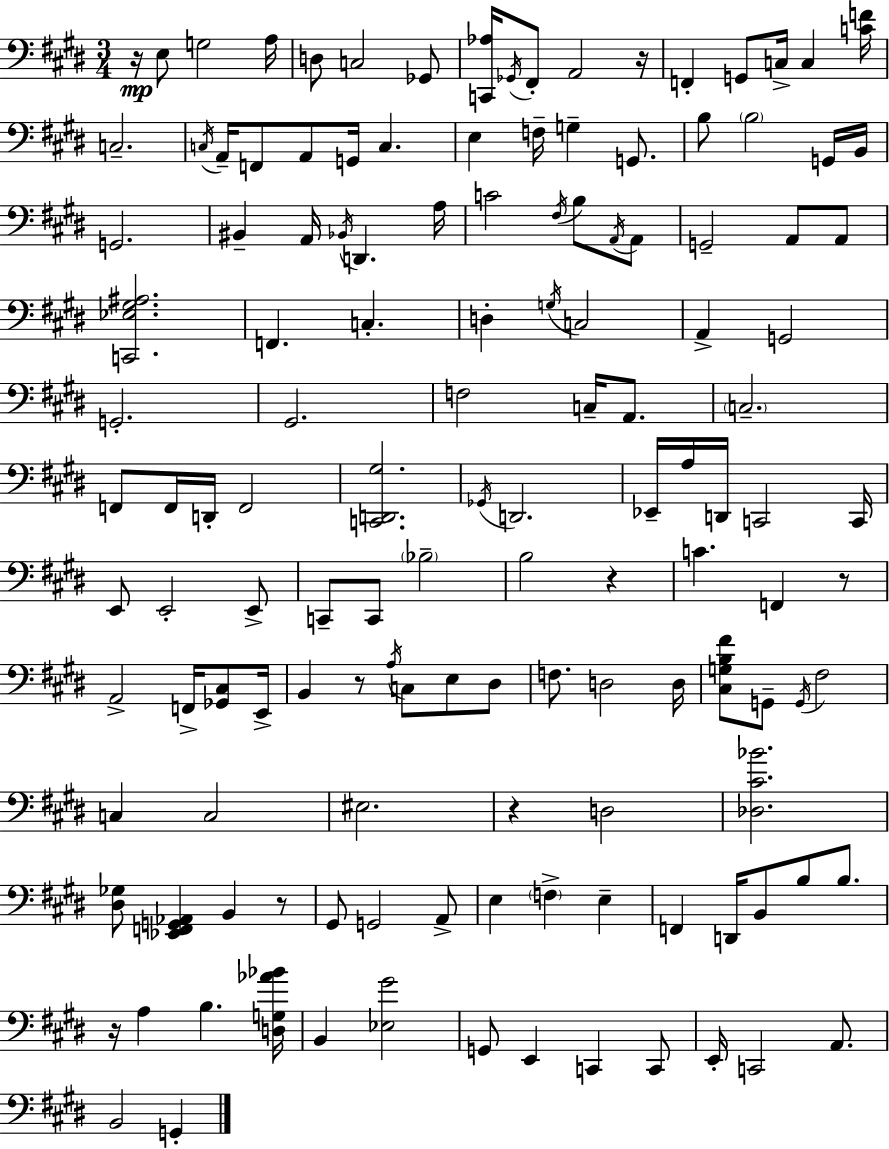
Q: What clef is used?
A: bass